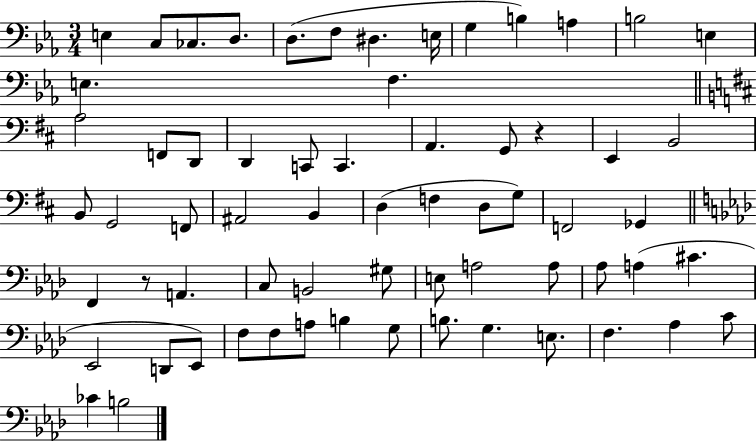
E3/q C3/e Cb3/e. D3/e. D3/e. F3/e D#3/q. E3/s G3/q B3/q A3/q B3/h E3/q E3/q. F3/q. A3/h F2/e D2/e D2/q C2/e C2/q. A2/q. G2/e R/q E2/q B2/h B2/e G2/h F2/e A#2/h B2/q D3/q F3/q D3/e G3/e F2/h Gb2/q F2/q R/e A2/q. C3/e B2/h G#3/e E3/e A3/h A3/e Ab3/e A3/q C#4/q. Eb2/h D2/e Eb2/e F3/e F3/e A3/e B3/q G3/e B3/e. G3/q. E3/e. F3/q. Ab3/q C4/e Cb4/q B3/h